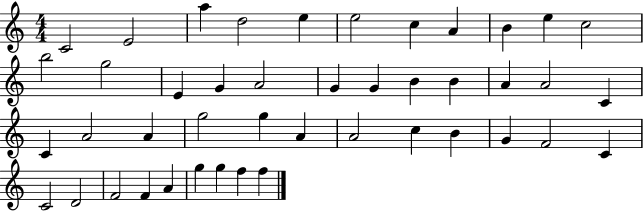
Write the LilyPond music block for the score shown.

{
  \clef treble
  \numericTimeSignature
  \time 4/4
  \key c \major
  c'2 e'2 | a''4 d''2 e''4 | e''2 c''4 a'4 | b'4 e''4 c''2 | \break b''2 g''2 | e'4 g'4 a'2 | g'4 g'4 b'4 b'4 | a'4 a'2 c'4 | \break c'4 a'2 a'4 | g''2 g''4 a'4 | a'2 c''4 b'4 | g'4 f'2 c'4 | \break c'2 d'2 | f'2 f'4 a'4 | g''4 g''4 f''4 f''4 | \bar "|."
}